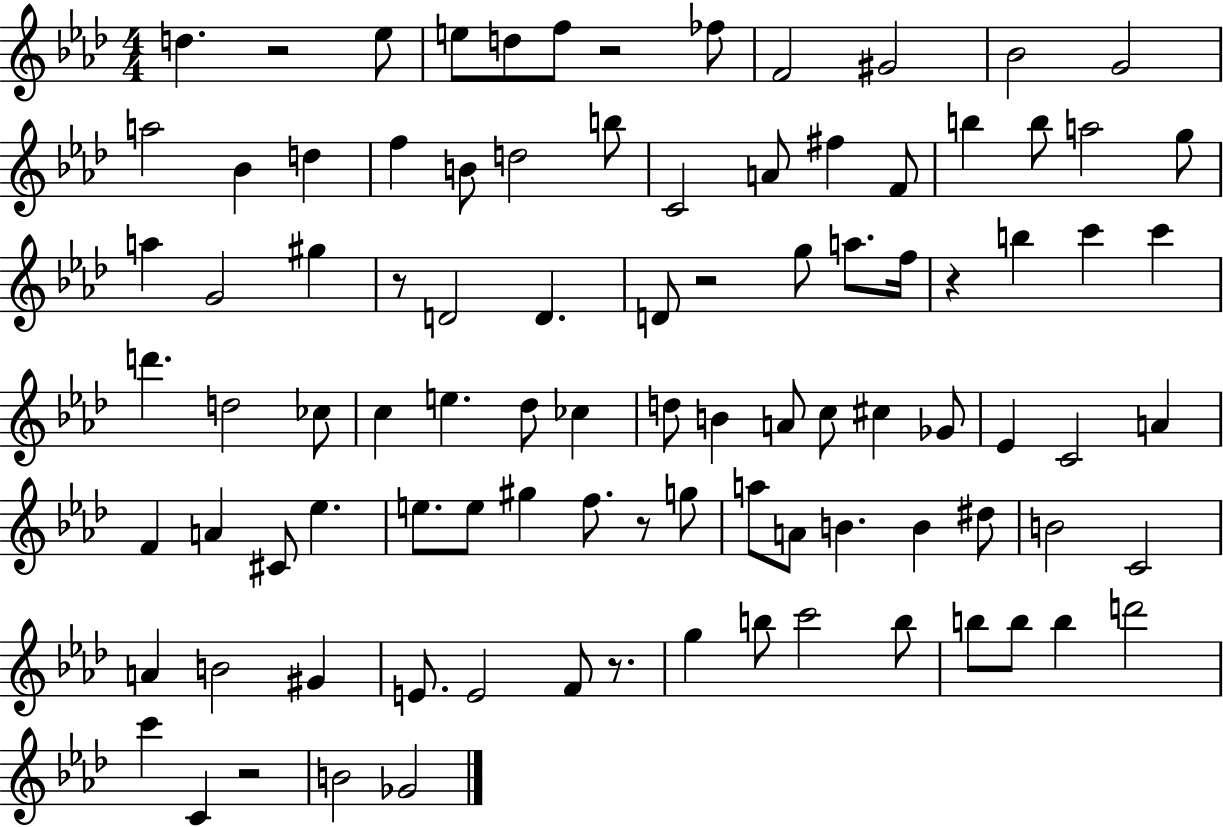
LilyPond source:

{
  \clef treble
  \numericTimeSignature
  \time 4/4
  \key aes \major
  d''4. r2 ees''8 | e''8 d''8 f''8 r2 fes''8 | f'2 gis'2 | bes'2 g'2 | \break a''2 bes'4 d''4 | f''4 b'8 d''2 b''8 | c'2 a'8 fis''4 f'8 | b''4 b''8 a''2 g''8 | \break a''4 g'2 gis''4 | r8 d'2 d'4. | d'8 r2 g''8 a''8. f''16 | r4 b''4 c'''4 c'''4 | \break d'''4. d''2 ces''8 | c''4 e''4. des''8 ces''4 | d''8 b'4 a'8 c''8 cis''4 ges'8 | ees'4 c'2 a'4 | \break f'4 a'4 cis'8 ees''4. | e''8. e''8 gis''4 f''8. r8 g''8 | a''8 a'8 b'4. b'4 dis''8 | b'2 c'2 | \break a'4 b'2 gis'4 | e'8. e'2 f'8 r8. | g''4 b''8 c'''2 b''8 | b''8 b''8 b''4 d'''2 | \break c'''4 c'4 r2 | b'2 ges'2 | \bar "|."
}